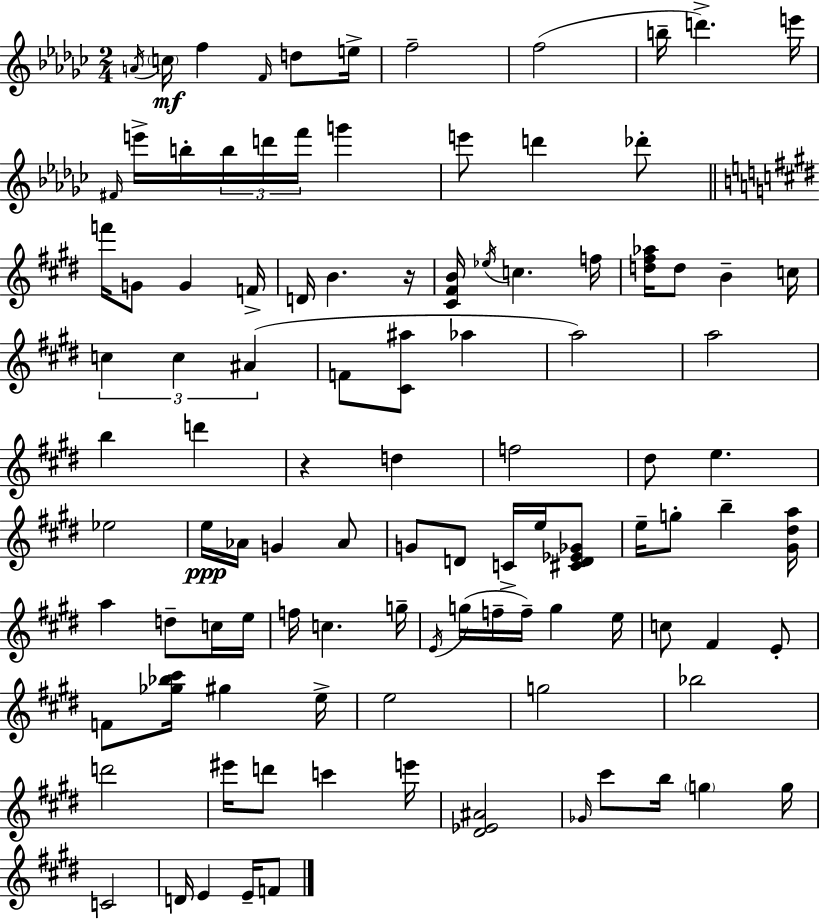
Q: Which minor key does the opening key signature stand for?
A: Eb minor